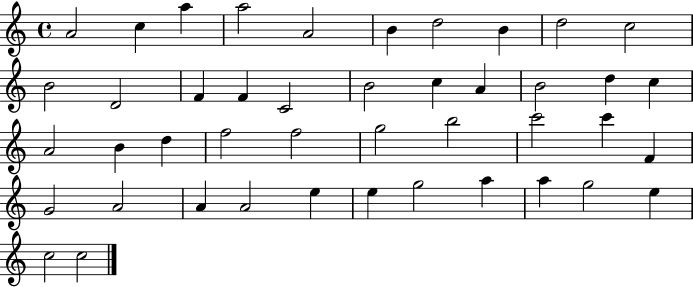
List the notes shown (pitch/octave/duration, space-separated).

A4/h C5/q A5/q A5/h A4/h B4/q D5/h B4/q D5/h C5/h B4/h D4/h F4/q F4/q C4/h B4/h C5/q A4/q B4/h D5/q C5/q A4/h B4/q D5/q F5/h F5/h G5/h B5/h C6/h C6/q F4/q G4/h A4/h A4/q A4/h E5/q E5/q G5/h A5/q A5/q G5/h E5/q C5/h C5/h